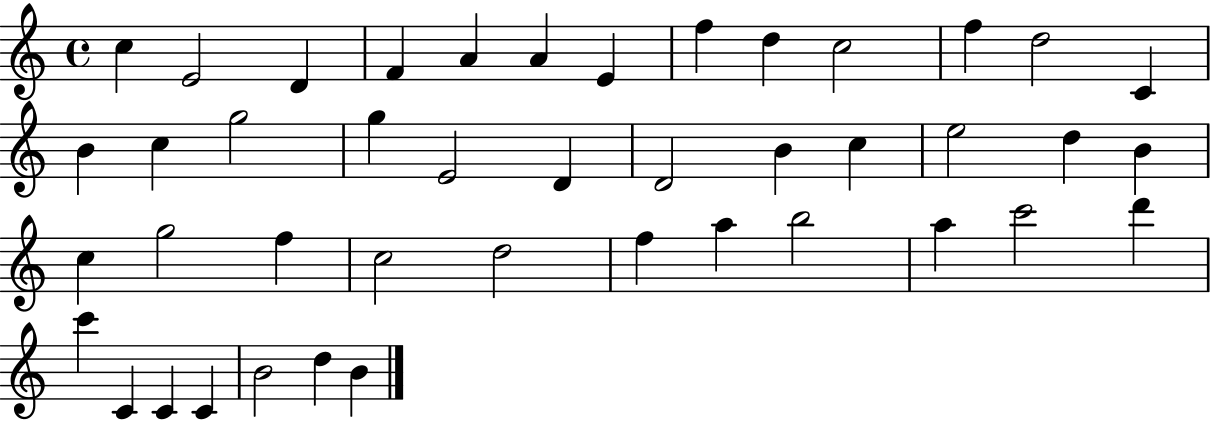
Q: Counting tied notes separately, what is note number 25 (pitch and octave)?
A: B4